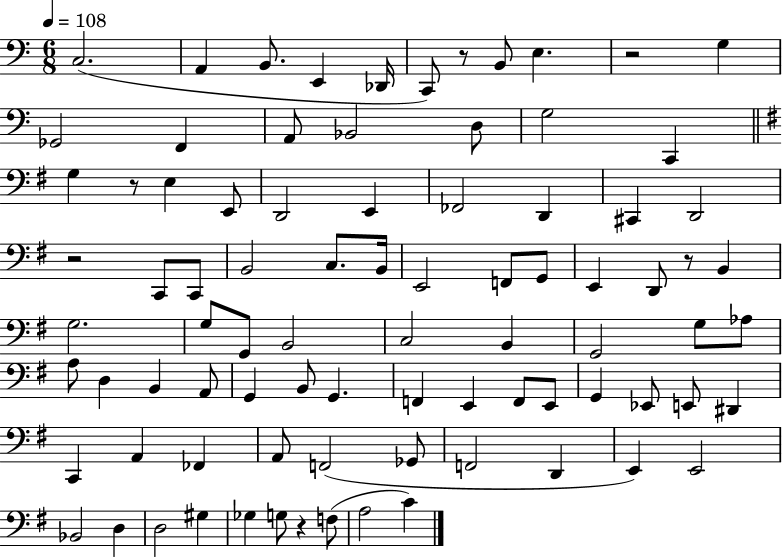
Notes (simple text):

C3/h. A2/q B2/e. E2/q Db2/s C2/e R/e B2/e E3/q. R/h G3/q Gb2/h F2/q A2/e Bb2/h D3/e G3/h C2/q G3/q R/e E3/q E2/e D2/h E2/q Fb2/h D2/q C#2/q D2/h R/h C2/e C2/e B2/h C3/e. B2/s E2/h F2/e G2/e E2/q D2/e R/e B2/q G3/h. G3/e G2/e B2/h C3/h B2/q G2/h G3/e Ab3/e A3/e D3/q B2/q A2/e G2/q B2/e G2/q. F2/q E2/q F2/e E2/e G2/q Eb2/e E2/e D#2/q C2/q A2/q Fb2/q A2/e F2/h Gb2/e F2/h D2/q E2/q E2/h Bb2/h D3/q D3/h G#3/q Gb3/q G3/e R/q F3/e A3/h C4/q